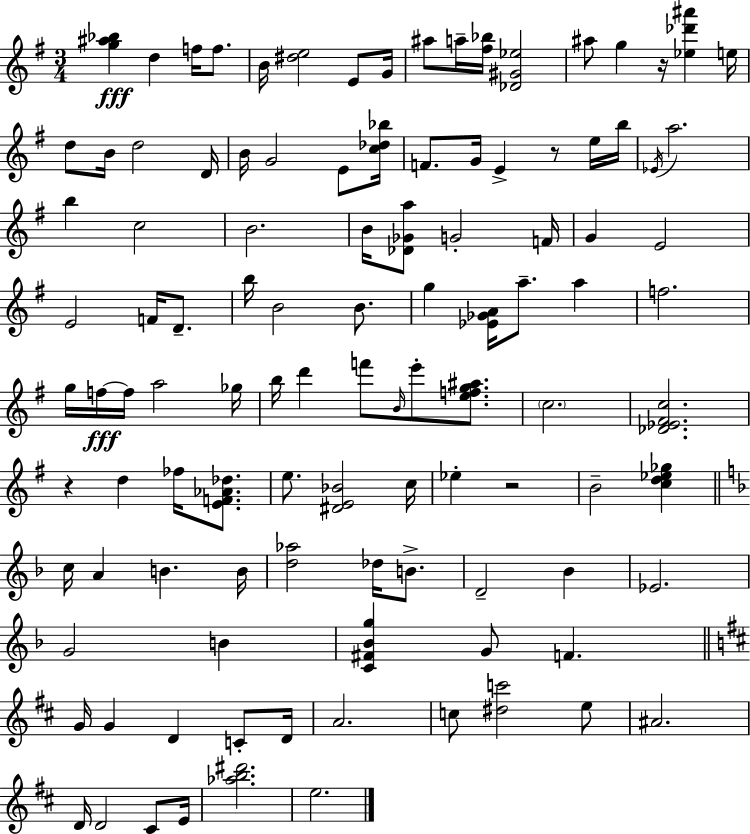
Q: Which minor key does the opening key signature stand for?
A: E minor